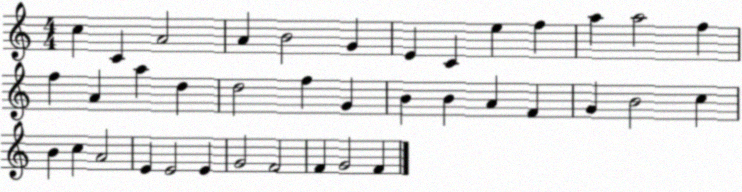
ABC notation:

X:1
T:
M:4/4
L:1/8
K:C
c2 C2 A4 | A2 B4 G2 | E2 C2 e2 f2 | a2 a4 f2 |
f2 A2 a2 d2 | d4 f2 G2 | B2 B2 A2 F2 | G2 B4 c2 |
B2 c2 A4 | E2 E4 E2 | G4 F4 | F2 G4 F2 |]